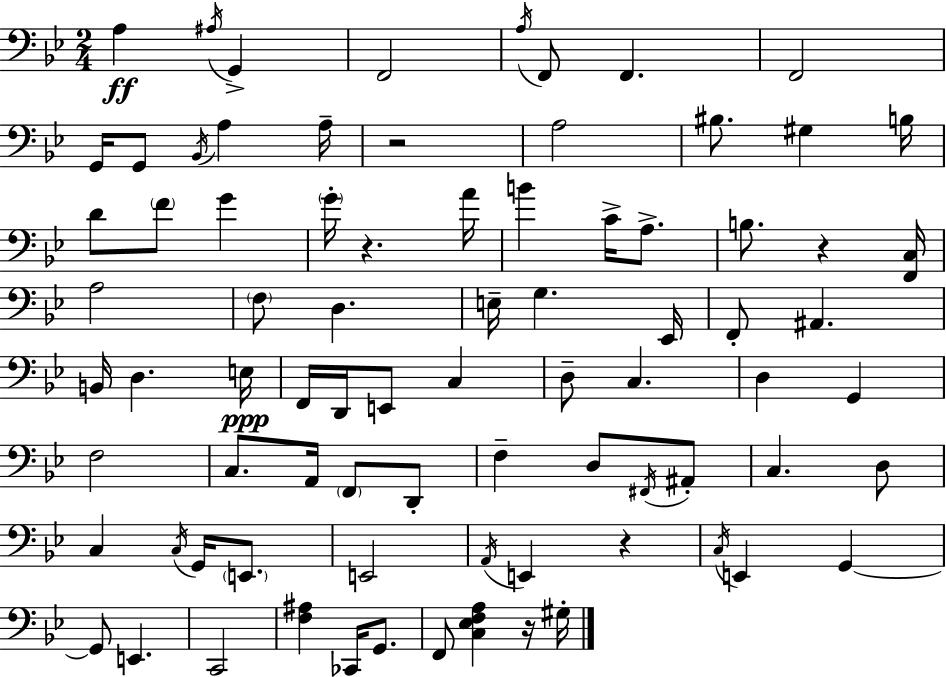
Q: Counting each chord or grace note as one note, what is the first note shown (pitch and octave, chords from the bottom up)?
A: A3